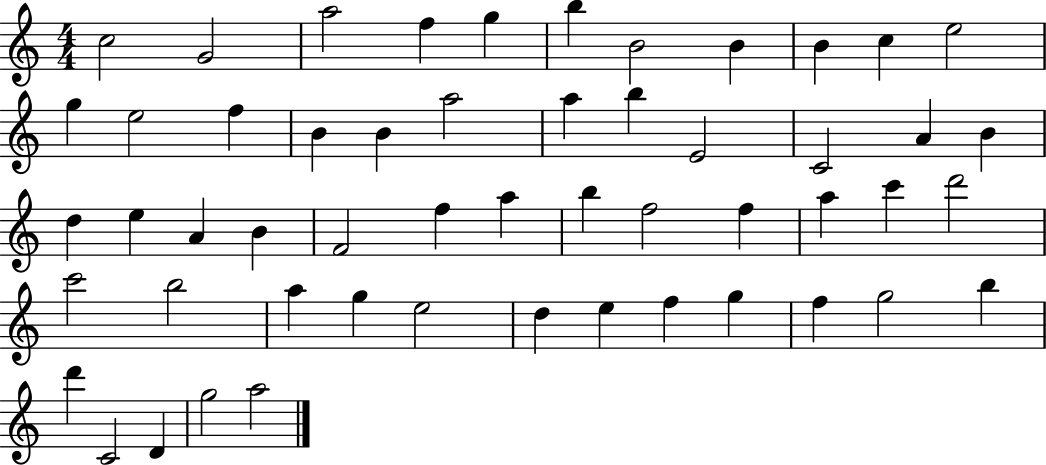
X:1
T:
M:4/4
L:1/8
K:C
c4 G4 | a4 f2 g2 | b2 B4 B2 | B2 c2 e4 |
g2 e4 f2 | B2 B2 a4 | a2 b2 E4 | C4 A2 B2 |
d2 e2 A2 B2 | F4 f2 a2 | b2 f4 f2 | a2 c'2 d'4 |
c'4 b4 | a2 g2 e4 | d2 e2 f2 g2 | f2 g4 b2 |
d'2 C4 D2 | g4 a4 |]